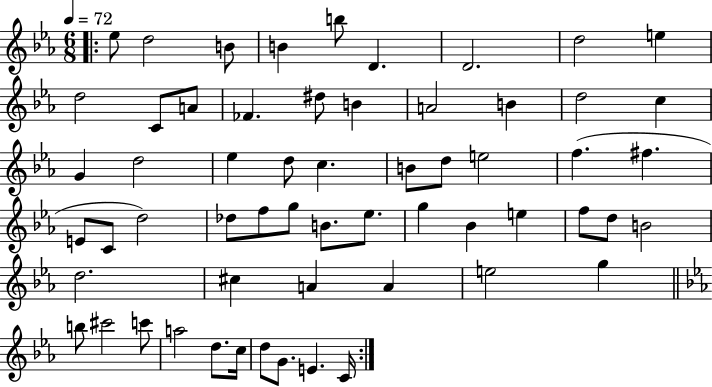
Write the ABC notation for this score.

X:1
T:
M:6/8
L:1/8
Q:1/4=72
K:Eb
|: e d4 =B | =B2 =b D3 | D6 | d4 =e2 |
d4 C =A | _F3 ^d =B2 | =A4 =B2 | d4 c2 |
G2 d4 | e2 d c3 | =B d =e4 | (f3 ^f3 |
=E C d4) | _d f g =B3/2 e3/2 | g2 B2 =e2 | f d =B4 |
d6 | ^c2 =A2 =A2 | =e4 g2 ||
K:Eb
=b ^c'4 =c' | =a4 d3/2 c/2 | d G3/2 =E3 C/2 :|